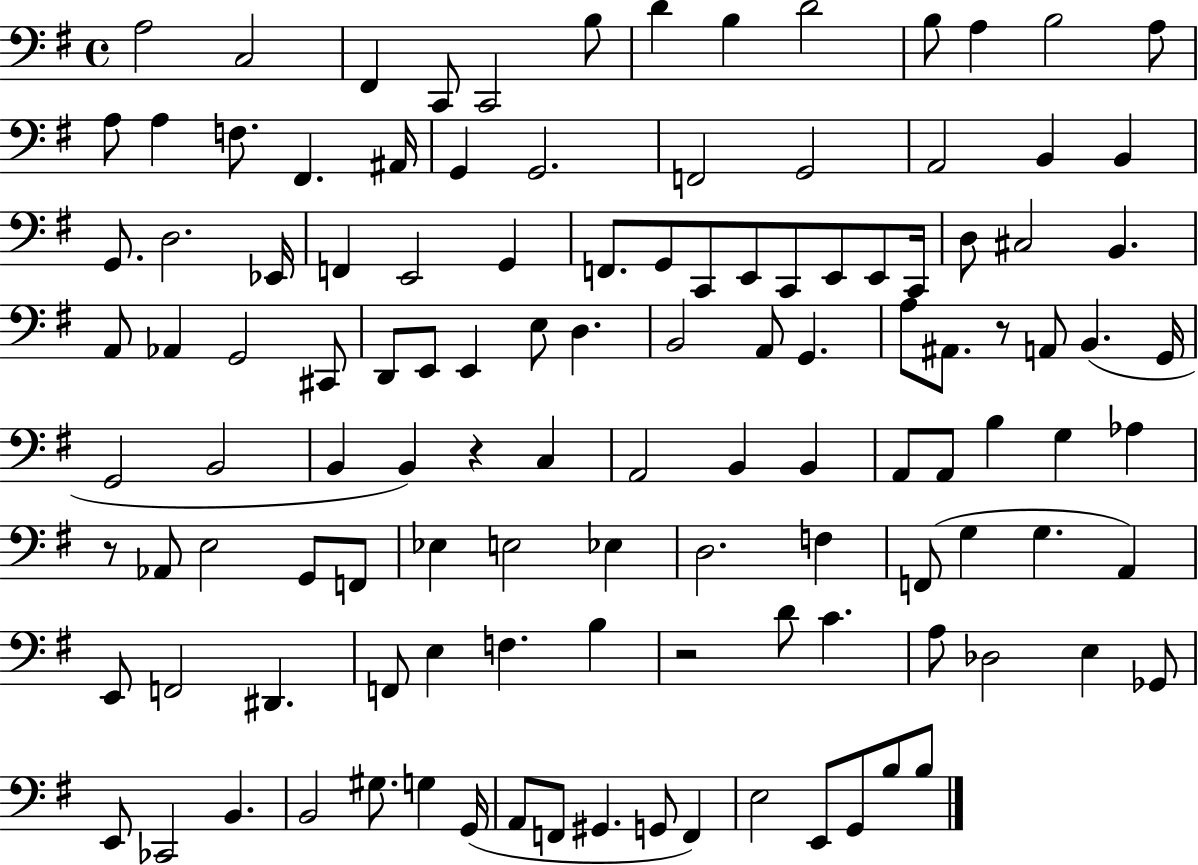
X:1
T:
M:C
L:1/8
K:G clef=bass
A,4 C,4 | F,,2 C,, C,,4 B, | D2 B,2 D4 | B, A,2 B,4 A, |
A, A,2 =F,3/2 ^F,,3 ^A,,/2 | G,,2 G,,6 | =F,,4 G,,4 | A,,4 B,,2 B,,2 |
G,,3/2 D,6 _E,,/2 | =F,,2 E,,4 G,,2 | =F,,3/2 G,, C,, E,, C,, E,, E,, C,,/2 | D, ^C,4 B,,3 |
A,, _A,,2 G,,4 ^C,, | D,, E,, E,,2 E, D,3 | B,,4 A,, G,,3 | A, ^A,,3/2 z =A,, (B,,3 G,,/2 |
G,,4 B,,4 | B,,2 B,,2) z2 C,2 | A,,4 B,,2 B,,2 | A,, A,, B,2 G,2 _A,2 |
z _A,, E,4 G,, =F,, | _E,2 =E,4 _E,2 | D,6 =F,2 | (=F,, G,2 G,3 A,,2) |
E,, =F,,4 ^D,,3 | =F,, E,2 =F,3 B,2 | z4 D C3 | A, _D,4 E,2 _G,, |
E,, _C,,4 B,,3 | B,,4 ^G,3/2 =G,2 (=G,,/2 | A,, =F,, ^G,,3 =G,, =F,,2) | E,4 E,, G,, B, B, |]